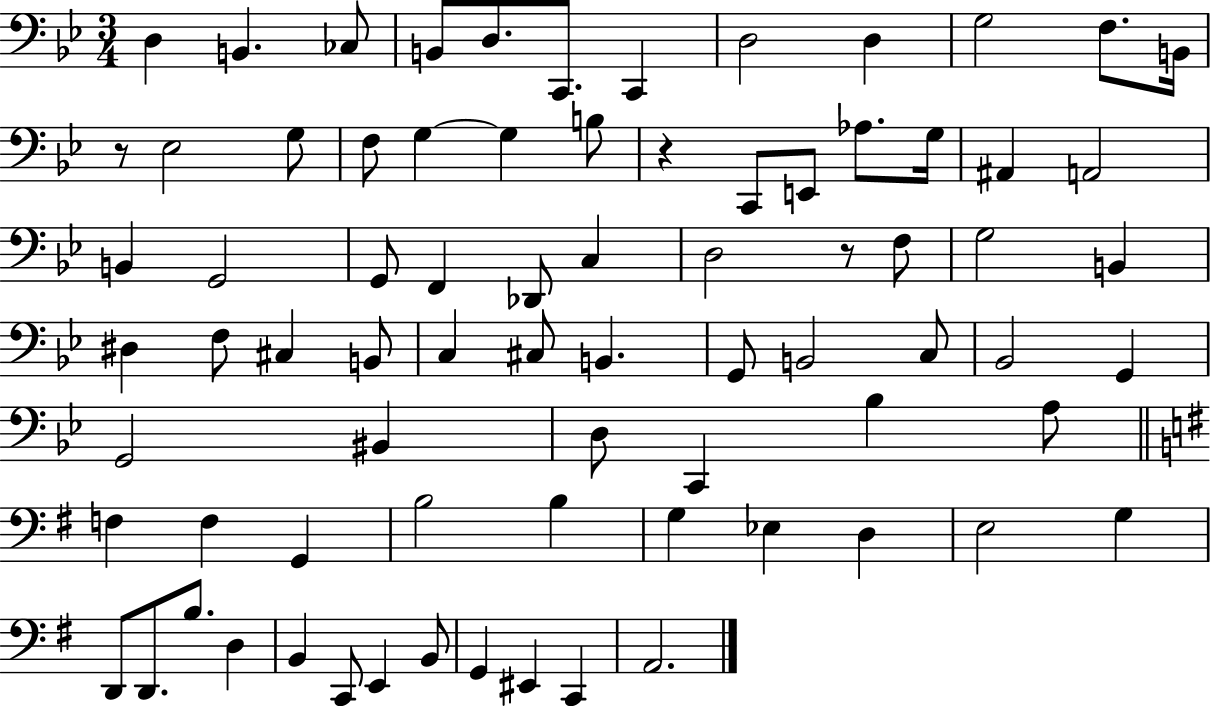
{
  \clef bass
  \numericTimeSignature
  \time 3/4
  \key bes \major
  d4 b,4. ces8 | b,8 d8. c,8. c,4 | d2 d4 | g2 f8. b,16 | \break r8 ees2 g8 | f8 g4~ g4 b8 | r4 c,8 e,8 aes8. g16 | ais,4 a,2 | \break b,4 g,2 | g,8 f,4 des,8 c4 | d2 r8 f8 | g2 b,4 | \break dis4 f8 cis4 b,8 | c4 cis8 b,4. | g,8 b,2 c8 | bes,2 g,4 | \break g,2 bis,4 | d8 c,4 bes4 a8 | \bar "||" \break \key g \major f4 f4 g,4 | b2 b4 | g4 ees4 d4 | e2 g4 | \break d,8 d,8. b8. d4 | b,4 c,8 e,4 b,8 | g,4 eis,4 c,4 | a,2. | \break \bar "|."
}